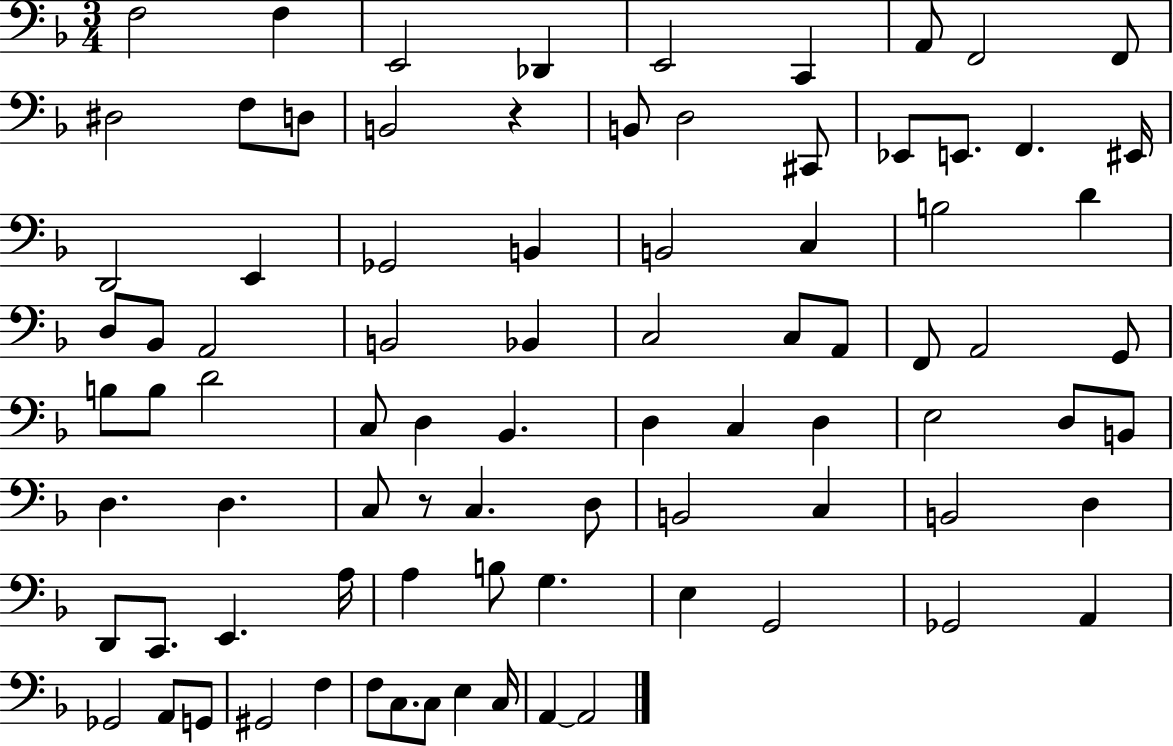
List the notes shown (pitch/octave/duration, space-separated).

F3/h F3/q E2/h Db2/q E2/h C2/q A2/e F2/h F2/e D#3/h F3/e D3/e B2/h R/q B2/e D3/h C#2/e Eb2/e E2/e. F2/q. E#2/s D2/h E2/q Gb2/h B2/q B2/h C3/q B3/h D4/q D3/e Bb2/e A2/h B2/h Bb2/q C3/h C3/e A2/e F2/e A2/h G2/e B3/e B3/e D4/h C3/e D3/q Bb2/q. D3/q C3/q D3/q E3/h D3/e B2/e D3/q. D3/q. C3/e R/e C3/q. D3/e B2/h C3/q B2/h D3/q D2/e C2/e. E2/q. A3/s A3/q B3/e G3/q. E3/q G2/h Gb2/h A2/q Gb2/h A2/e G2/e G#2/h F3/q F3/e C3/e. C3/e E3/q C3/s A2/q A2/h